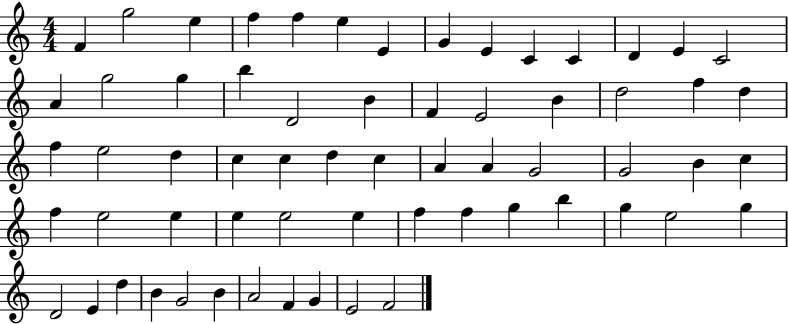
F4/q G5/h E5/q F5/q F5/q E5/q E4/q G4/q E4/q C4/q C4/q D4/q E4/q C4/h A4/q G5/h G5/q B5/q D4/h B4/q F4/q E4/h B4/q D5/h F5/q D5/q F5/q E5/h D5/q C5/q C5/q D5/q C5/q A4/q A4/q G4/h G4/h B4/q C5/q F5/q E5/h E5/q E5/q E5/h E5/q F5/q F5/q G5/q B5/q G5/q E5/h G5/q D4/h E4/q D5/q B4/q G4/h B4/q A4/h F4/q G4/q E4/h F4/h